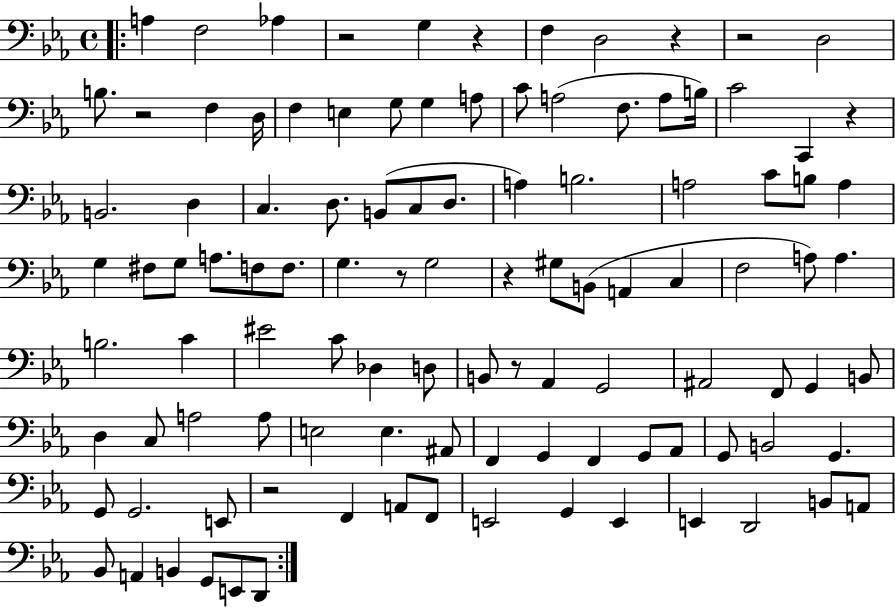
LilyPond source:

{
  \clef bass
  \time 4/4
  \defaultTimeSignature
  \key ees \major
  \repeat volta 2 { \bar ".|:" a4 f2 aes4 | r2 g4 r4 | f4 d2 r4 | r2 d2 | \break b8. r2 f4 d16 | f4 e4 g8 g4 a8 | c'8 a2( f8. a8 b16) | c'2 c,4 r4 | \break b,2. d4 | c4. d8. b,8( c8 d8. | a4) b2. | a2 c'8 b8 a4 | \break g4 fis8 g8 a8. f8 f8. | g4. r8 g2 | r4 gis8 b,8( a,4 c4 | f2 a8) a4. | \break b2. c'4 | eis'2 c'8 des4 d8 | b,8 r8 aes,4 g,2 | ais,2 f,8 g,4 b,8 | \break d4 c8 a2 a8 | e2 e4. ais,8 | f,4 g,4 f,4 g,8 aes,8 | g,8 b,2 g,4. | \break g,8 g,2. e,8 | r2 f,4 a,8 f,8 | e,2 g,4 e,4 | e,4 d,2 b,8 a,8 | \break bes,8 a,4 b,4 g,8 e,8 d,8 | }
}